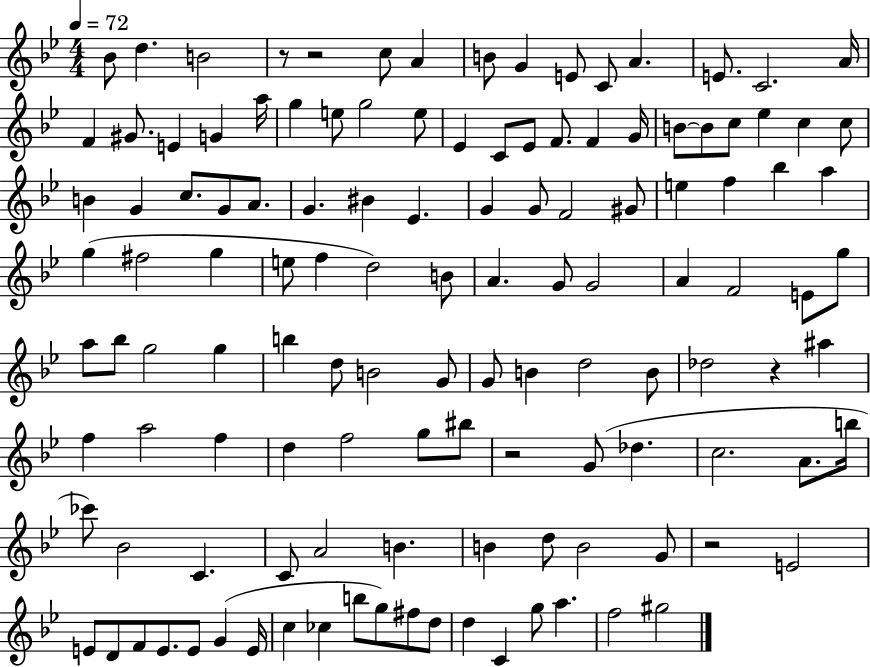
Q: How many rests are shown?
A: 5